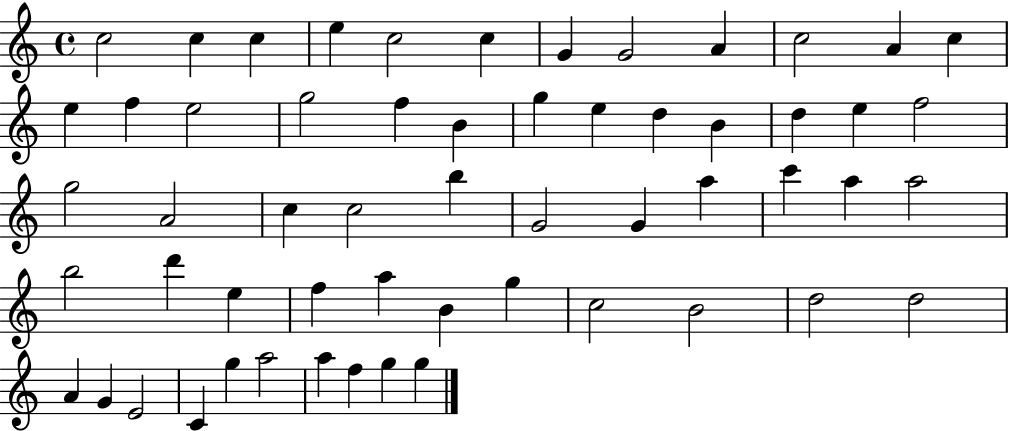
{
  \clef treble
  \time 4/4
  \defaultTimeSignature
  \key c \major
  c''2 c''4 c''4 | e''4 c''2 c''4 | g'4 g'2 a'4 | c''2 a'4 c''4 | \break e''4 f''4 e''2 | g''2 f''4 b'4 | g''4 e''4 d''4 b'4 | d''4 e''4 f''2 | \break g''2 a'2 | c''4 c''2 b''4 | g'2 g'4 a''4 | c'''4 a''4 a''2 | \break b''2 d'''4 e''4 | f''4 a''4 b'4 g''4 | c''2 b'2 | d''2 d''2 | \break a'4 g'4 e'2 | c'4 g''4 a''2 | a''4 f''4 g''4 g''4 | \bar "|."
}